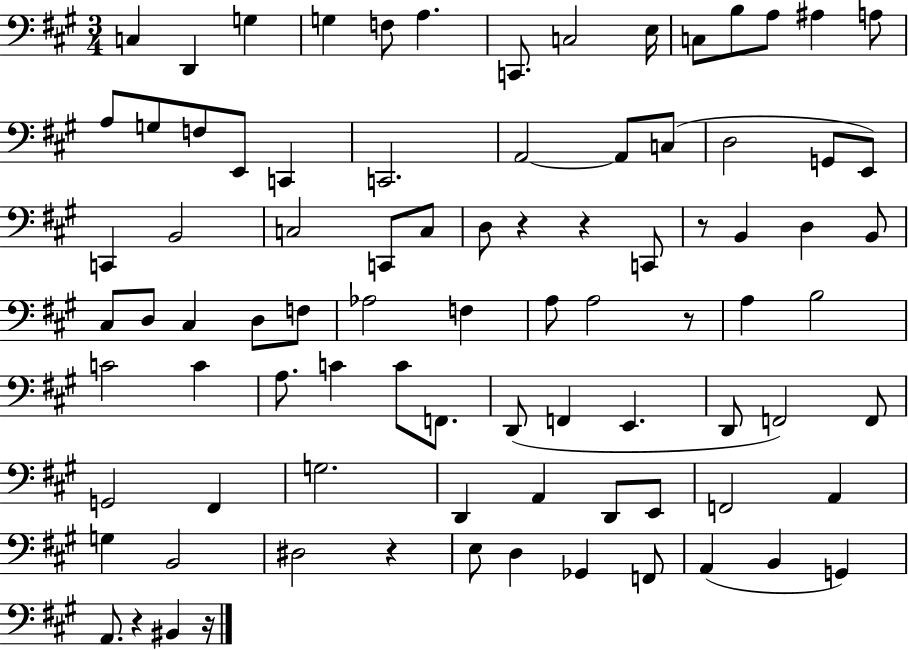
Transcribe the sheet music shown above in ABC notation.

X:1
T:
M:3/4
L:1/8
K:A clef=bass
=C,2 D,,2 =G,2 | =G,2 =F, A,3 | =C,,3/2 =C,4 E,/2 | =C, B, A, ^A,2 =A, |
A, =G, =F, E,, =C,,2 | =C,,6 | A,,4- A,, (=C, | D,4 =G,, E,,) |
=C,,2 B,,4 | =C,4 =C,, =C, | D, z2 z2 =C,, | z B,,2 D,2 B,, |
C, D, C,2 D, =F, | _A,4 =F,2 | A, A,4 z | A,2 B,4 |
=C4 =C2 | A,3/2 =C2 =C =F,,3/2 | (D,, =F,,2 E,,3 | D,, =F,,4) =F,, |
=G,,4 F,,2 | =G,6 | D,,2 A,,2 D,, E,, | =F,,4 A,,2 |
=G,2 B,,4 | ^D,4 z2 | E, D,2 _G,,2 =F,, | (A,,2 B,,2 =G,,2) |
A,,3/2 z2 ^B,,2 z/2 |]